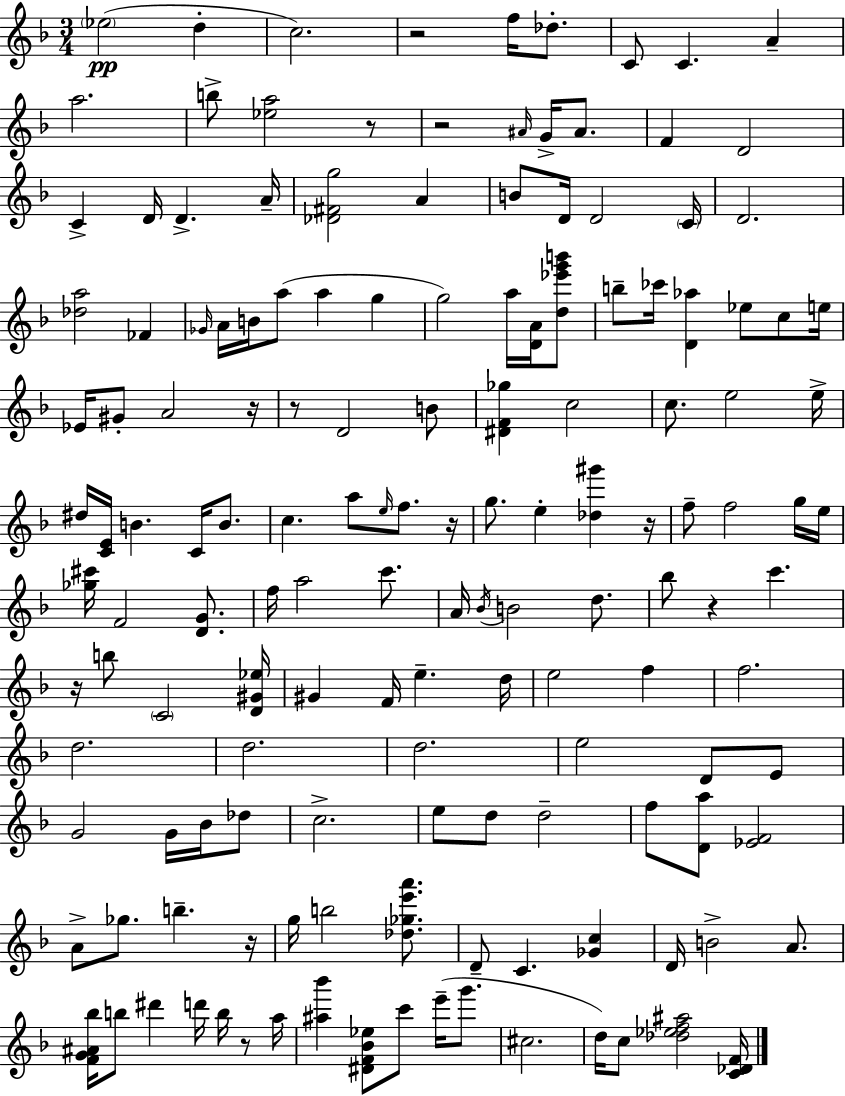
X:1
T:
M:3/4
L:1/8
K:Dm
(!pp!_e4 .d2 | c6) | z4 f/2 ._d3/2 | C C3 !tenuto!A2 |
a6 | !accent!=b [_ea]4 z | z4 {^A/2} !accent!G/2 ^A3/2 | F2 D4 |
!accent!C2 D/2 !accent!D3 !tenuto!A/2 | [_D^Fg]4 A2 | =B D/2 D4 C/2 | D6 |
[_da]4 _F2 | {_G/2} A/2 =B/2 (a a2 =g2 | g4) a/2 [DA]/2 [d_e'g'=b'] | !tenuto!=b _c'/2 [D_a]2 _e =c =e/2 |
_E/2 .^G A4 z/2 | z D4 =B | [^DF_g]2 c4 | c3/2 e4 !accent!e/2 |
^d/2 [CE]/2 =B3 C/2 =B3/2 | c3 a {e/2} f3/2 z/2 | g3/2 .e2 [_d^g']2 z/2 | !tenuto!f f4 g/2 e/2 |
[_g^c']/2 F4 [D=G]3/2 | f/2 a4 c'3/2 | A/2 {/B/2} =B4 d3/2 | b z2 c'3 |
z/2 =b C4 [D^G_e]/2 | ^G2 F/2 !tenuto!e3 d/2 | e4 f2 | f6 |
d6 | d6 | d6 | e4 D E |
G4 G/2 B/2 _d | !accent!c6 | e d !tenuto!d4 | f [Da] [_EF]4 |
!accent!A _g3/2 !tenuto!=b3 z/2 | g/2 =b4 [_d_ge'a']3/2 | !tenuto!D C3 [_Gc]2 | D/2 !accent!=B4 A3/2 |
[FG^Ab]/2 =b ^d'2 =d'/2 =b/2 z =a/2 | [^ab']2 [^DFB_e] c' (!tenuto!=e'/2 g'3/2 | ^c6 | d/2) c [_d_ef^a]4 [C_DF]/2 |]